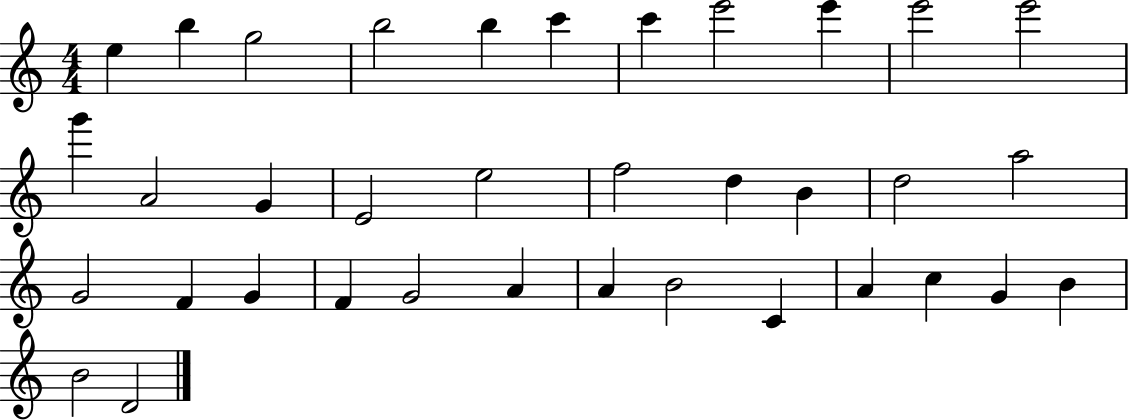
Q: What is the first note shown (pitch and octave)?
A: E5